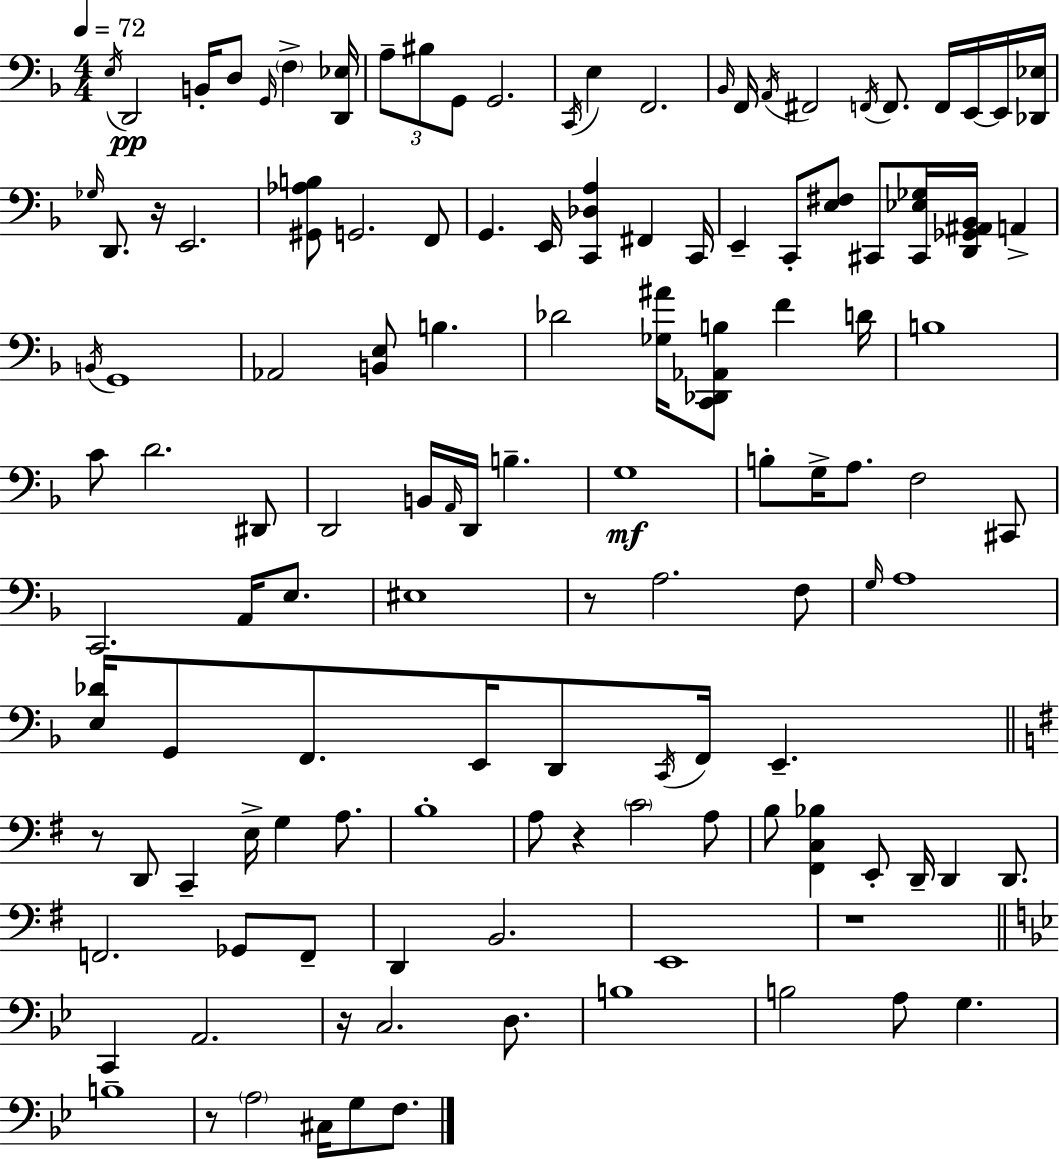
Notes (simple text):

{E3/s} D2/h B2/s D3/e {G2/s} F3/q [D2,Eb3]/s 3(A3/e B#3/e G2/e) G2/h. {C2/s} E3/q F2/h. {Bb2/s} F2/s {A2/s} F#2/h {F2/s} F2/e. F2/s E2/s E2/s [Db2,Eb3]/s {Gb3/s} D2/e. R/s E2/h. [G#2,Ab3,B3]/e G2/h. F2/e G2/q. E2/s [C2,Db3,A3]/q F#2/q C2/s E2/q C2/e [E3,F#3]/e C#2/e [C#2,Eb3,Gb3]/s [D2,Gb2,A#2,Bb2]/s A2/q {B2/s} G2/w Ab2/h [B2,E3]/e B3/q. Db4/h [Gb3,A#4]/s [C2,Db2,Ab2,B3]/e F4/q D4/s B3/w C4/e D4/h. D#2/e D2/h B2/s {A2/s} D2/s B3/q. G3/w B3/e G3/s A3/e. F3/h C#2/e C2/h. A2/s E3/e. E#3/w R/e A3/h. F3/e {G3/s} A3/w [E3,Db4]/s G2/e F2/e. E2/s D2/e {C2/s} F2/s E2/q. R/e D2/e C2/q E3/s G3/q A3/e. B3/w A3/e R/q C4/h A3/e B3/e [F#2,C3,Bb3]/q E2/e D2/s D2/q D2/e. F2/h. Gb2/e F2/e D2/q B2/h. E2/w R/w C2/q A2/h. R/s C3/h. D3/e. B3/w B3/h A3/e G3/q. B3/w R/e A3/h C#3/s G3/e F3/e.